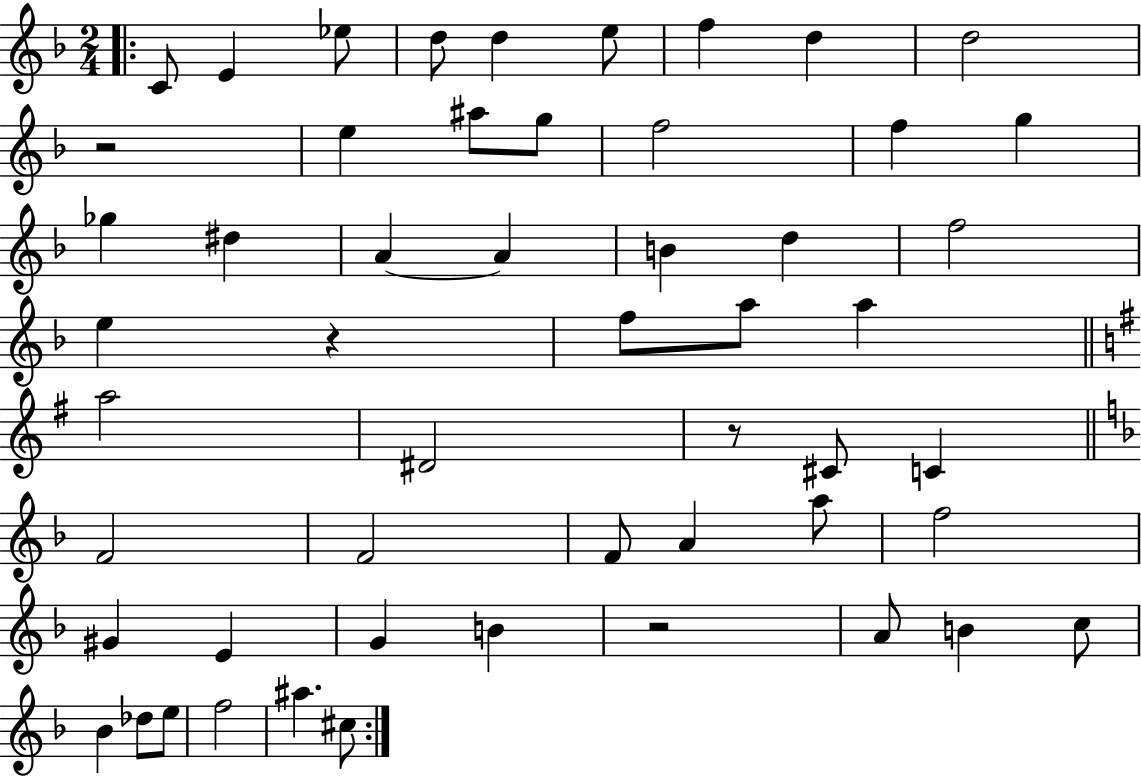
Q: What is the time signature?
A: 2/4